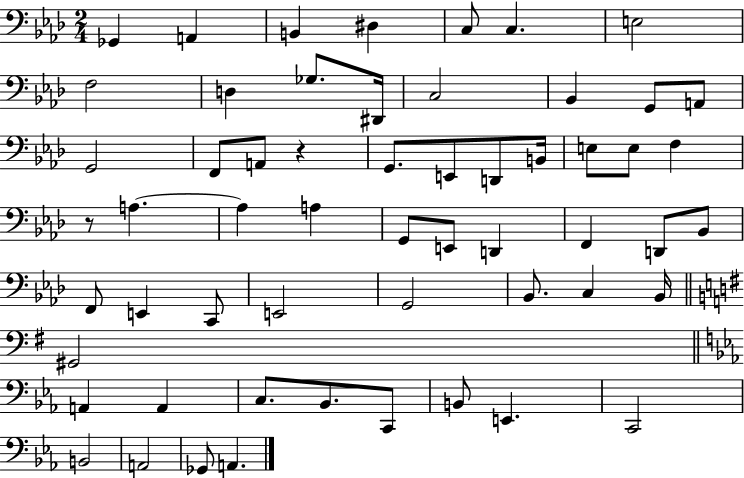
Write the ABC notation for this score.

X:1
T:
M:2/4
L:1/8
K:Ab clef=bass
_G,,2 =A,,2 | =B,,2 ^D,2 | C, C,3 | =E,4 |
F,4 | =D,2 _G,3/2 ^D,,/2 | C,4 | B,,2 G,, =A,, |
G,,4 | F,, =A,, z2 | G,,3/2 =E,, =D,, =B,,/2 | =E, =E, F,2 |
z =A,3- | =A,2 =A,2 | G,, =E,, =D,,2 | F,,2 =D,, B,, |
F,, =E,,2 C,, | =E,,4 | G,,4 | B,,3/2 C,2 B,,/2 ||
K:G clef=bass
^G,,4 ||
K:Cm clef=bass
=A,,2 =A,,2 | C,3/2 B,,3/2 C,, | =B,, =E,,3 | C,,4 |
=B,,4 | =A,,4 | _G,, =A,,3 |]